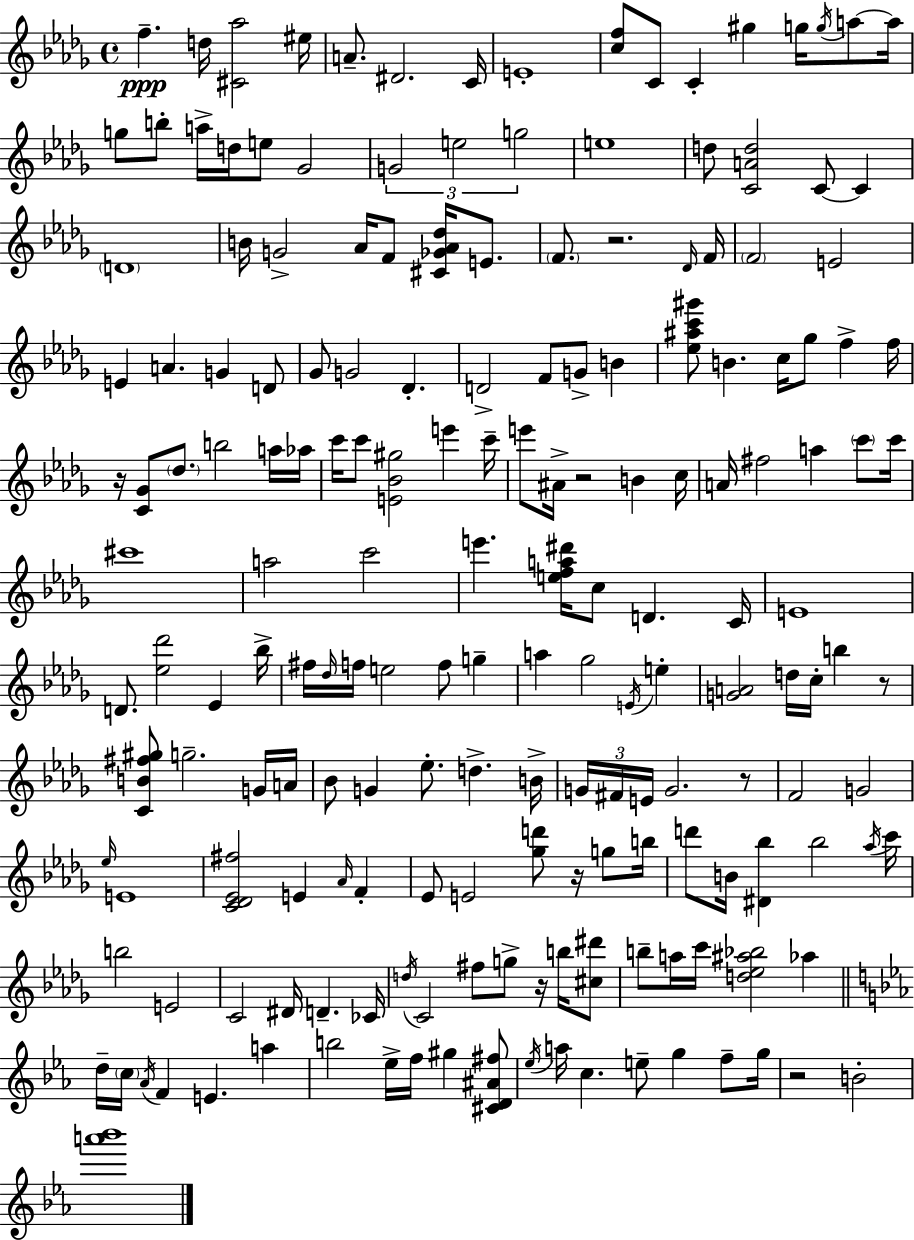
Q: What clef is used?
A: treble